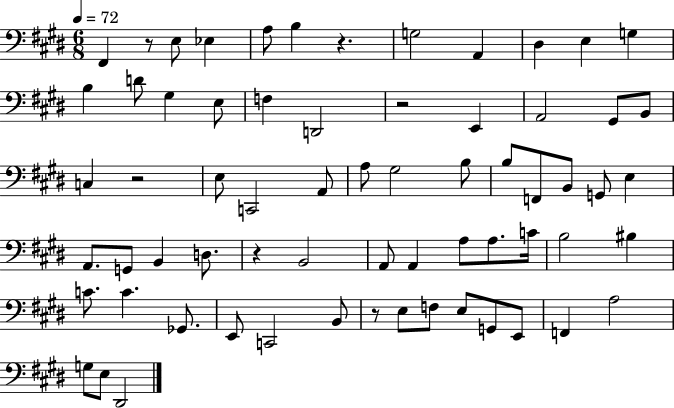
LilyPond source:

{
  \clef bass
  \numericTimeSignature
  \time 6/8
  \key e \major
  \tempo 4 = 72
  fis,4 r8 e8 ees4 | a8 b4 r4. | g2 a,4 | dis4 e4 g4 | \break b4 d'8 gis4 e8 | f4 d,2 | r2 e,4 | a,2 gis,8 b,8 | \break c4 r2 | e8 c,2 a,8 | a8 gis2 b8 | b8 f,8 b,8 g,8 e4 | \break a,8. g,8 b,4 d8. | r4 b,2 | a,8 a,4 a8 a8. c'16 | b2 bis4 | \break c'8. c'4. ges,8. | e,8 c,2 b,8 | r8 e8 f8 e8 g,8 e,8 | f,4 a2 | \break g8 e8 dis,2 | \bar "|."
}